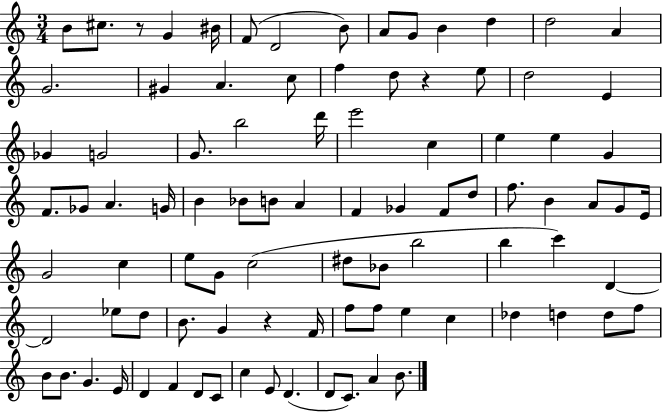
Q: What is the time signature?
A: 3/4